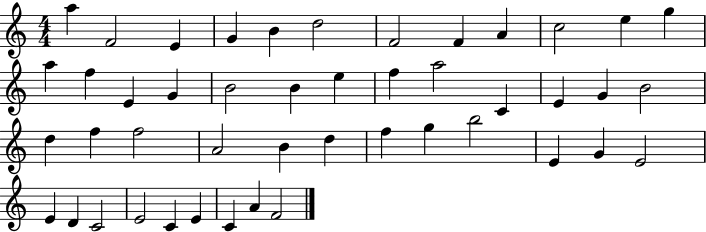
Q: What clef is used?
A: treble